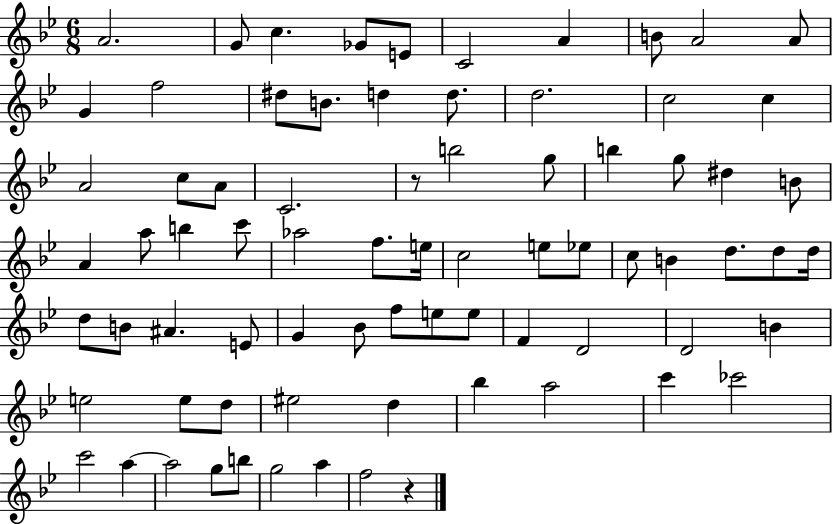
X:1
T:
M:6/8
L:1/8
K:Bb
A6 | G c3 _G =E | C4 A2 | =B A4 A |
G2 f4 | ^d =B3/2 =d2 =d3/2 | d6 | c4 c2 |
A4 c A | C6 | z =b4 g | =b2 g ^d2 =B |
A2 a =b2 c' | _a4 f3/2 =e/2 | c4 =e _e | c =B2 d3/2 d d/2 |
d =B ^A3 =E | G2 B f =e =e | F2 D4 | D4 =B2 |
=e4 =e d | ^e4 d2 | b2 a4 | c'2 _c'4 |
c'4 a2- | a4 g =b | g4 a2 | f4 z2 |]